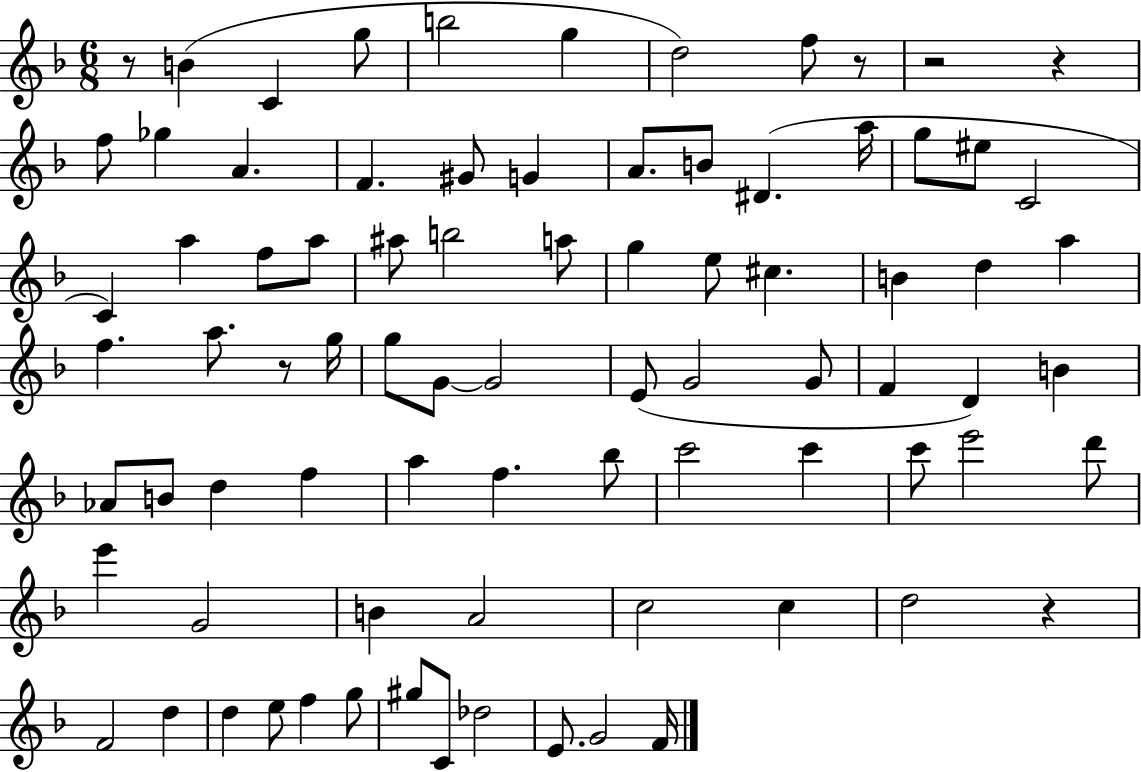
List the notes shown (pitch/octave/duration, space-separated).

R/e B4/q C4/q G5/e B5/h G5/q D5/h F5/e R/e R/h R/q F5/e Gb5/q A4/q. F4/q. G#4/e G4/q A4/e. B4/e D#4/q. A5/s G5/e E#5/e C4/h C4/q A5/q F5/e A5/e A#5/e B5/h A5/e G5/q E5/e C#5/q. B4/q D5/q A5/q F5/q. A5/e. R/e G5/s G5/e G4/e G4/h E4/e G4/h G4/e F4/q D4/q B4/q Ab4/e B4/e D5/q F5/q A5/q F5/q. Bb5/e C6/h C6/q C6/e E6/h D6/e E6/q G4/h B4/q A4/h C5/h C5/q D5/h R/q F4/h D5/q D5/q E5/e F5/q G5/e G#5/e C4/e Db5/h E4/e. G4/h F4/s